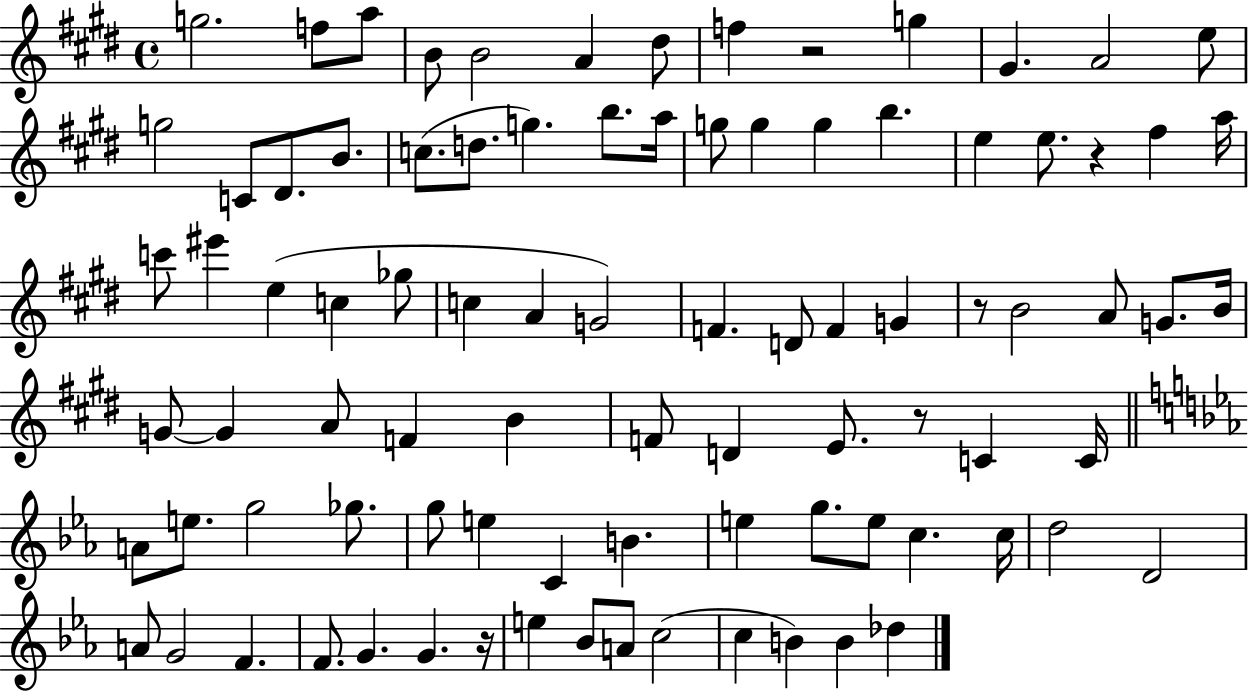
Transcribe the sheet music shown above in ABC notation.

X:1
T:
M:C
L:1/8
K:E
=g6 =f a | B B4 A2 d | =f2 z4 =g2 | G3 A4 e |
=g4 =C D3/2 B3/2 | (=c3/2 =d3/2 =g3) b3/2 a/2 | =g =g2 =g2 b3 | e2 e3/2 z2 f2 a/2 |
=c' ^e'2 (=e2 =c2 _g | =c2 A2 =G4) | =F3 =D =F2 =G2 | z B4 A =G3/2 B/2 |
=G- =G2 A =F2 B2 | =F =D2 E3/2 z =C2 =C/2 ||
K:Cm
=A =e3/2 g4 _g3/2 | g =e2 C2 =B3 | =e2 g3/2 =e c3 c/2 | d4 D4 |
=A G4 F3 | F3/2 G3 G3 z/2 | =e2 B =A (c4 | c2 =B2) =B2 _d2 |]